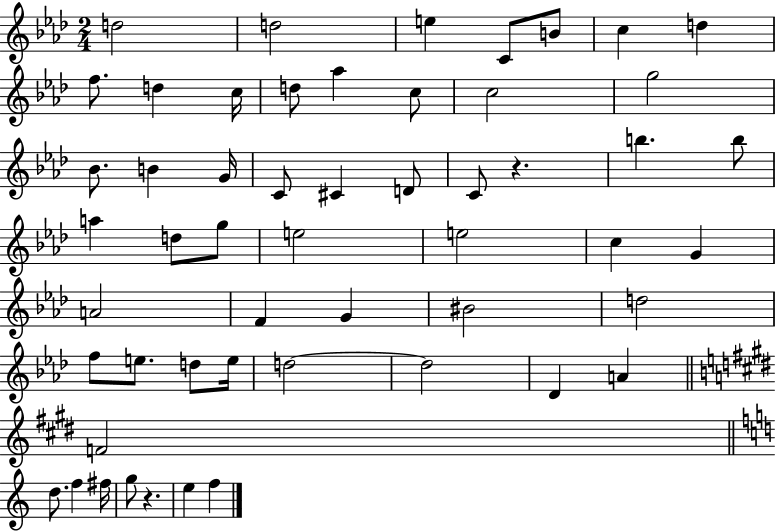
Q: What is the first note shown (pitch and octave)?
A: D5